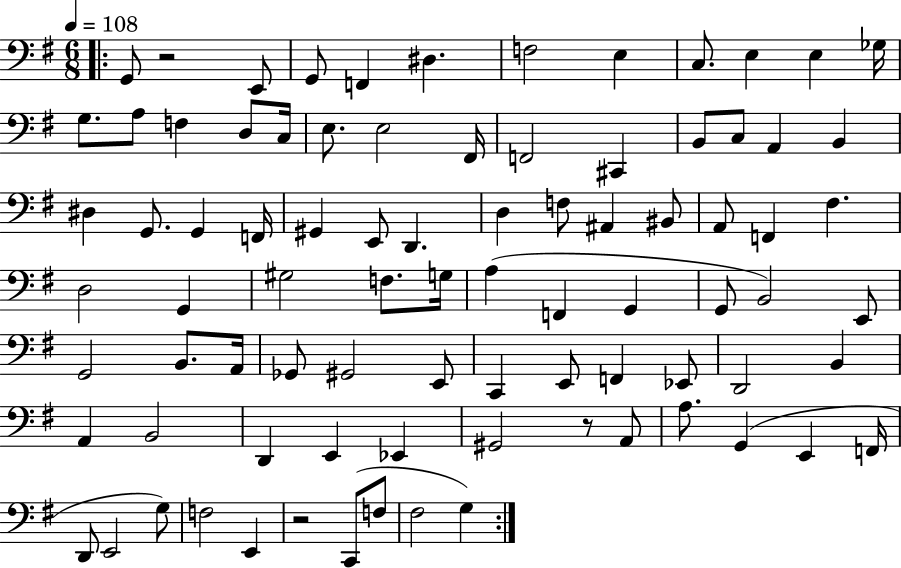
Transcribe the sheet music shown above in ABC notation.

X:1
T:
M:6/8
L:1/8
Q:1/4=108
K:G clef=bass
|: G,, z4 E,, | G,, =F,,2 ^D,3 | =F,4 E,2 | C,3/2 E,2 E,2 _G,/2 |
G,3/2 A, =F,2 D, C,/2 | E,3/2 E,4 F,,/2 | =F,,4 ^C,,2 | B,, C, A,,2 B,,2 |
^D,2 G,,3/2 G,,2 =F,,/2 | ^G,,2 E,, D,,3 | D,2 =F, ^A,,2 ^B,, | A,, =F,,2 ^F,3 |
D,4 G,,2 | ^G,4 =F,3/2 =G,/2 | (A,2 =F,,2 G,,2 | G,, B,,4) E,, |
G,,4 B,,3/2 A,,/2 | _G,, ^G,,4 E,, | C,,2 E,, =F,,2 _E,, | D,,4 B,,2 |
A,,2 B,,4 | D,,2 E,,2 _E,,2 | ^G,,4 z A,, | A,3/2 (G,,2 E,,2 =F,,/2 |
D,, E,,4 G,) | =F,4 E,,2 | z4 (C,, =F, | F,4 G,2) :|